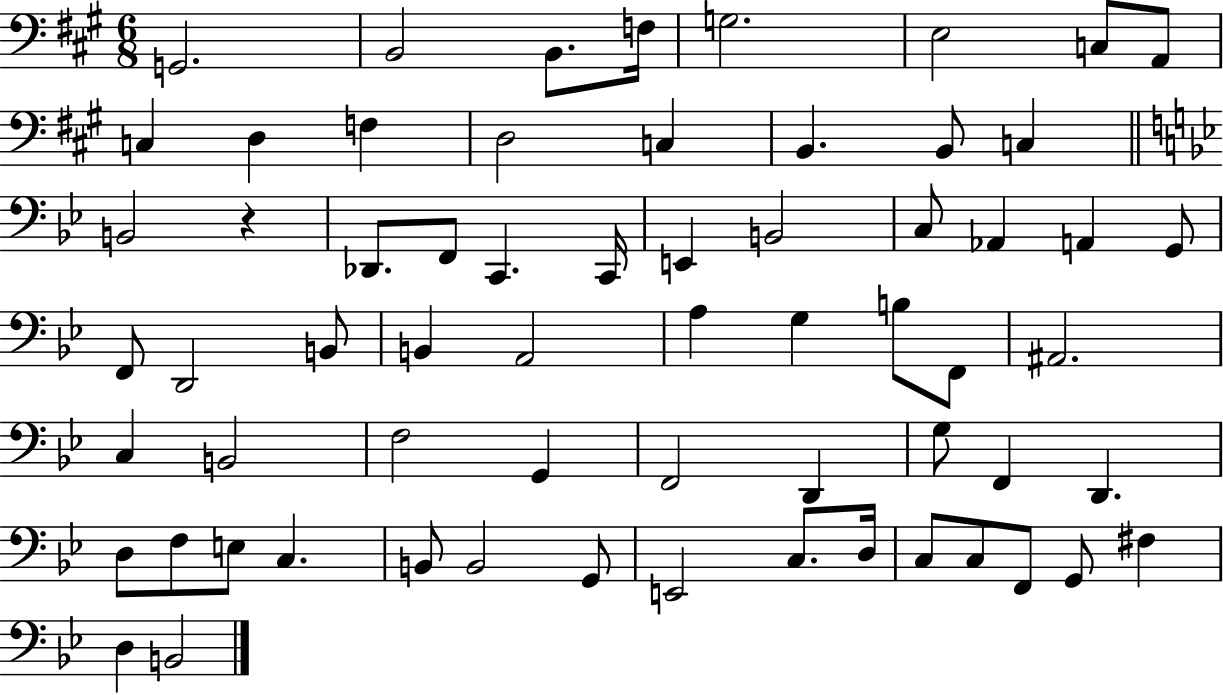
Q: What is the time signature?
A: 6/8